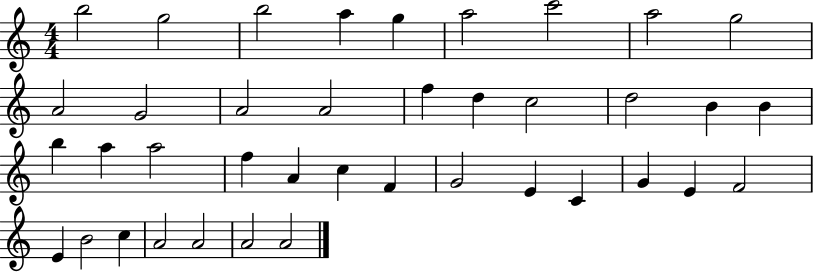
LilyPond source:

{
  \clef treble
  \numericTimeSignature
  \time 4/4
  \key c \major
  b''2 g''2 | b''2 a''4 g''4 | a''2 c'''2 | a''2 g''2 | \break a'2 g'2 | a'2 a'2 | f''4 d''4 c''2 | d''2 b'4 b'4 | \break b''4 a''4 a''2 | f''4 a'4 c''4 f'4 | g'2 e'4 c'4 | g'4 e'4 f'2 | \break e'4 b'2 c''4 | a'2 a'2 | a'2 a'2 | \bar "|."
}